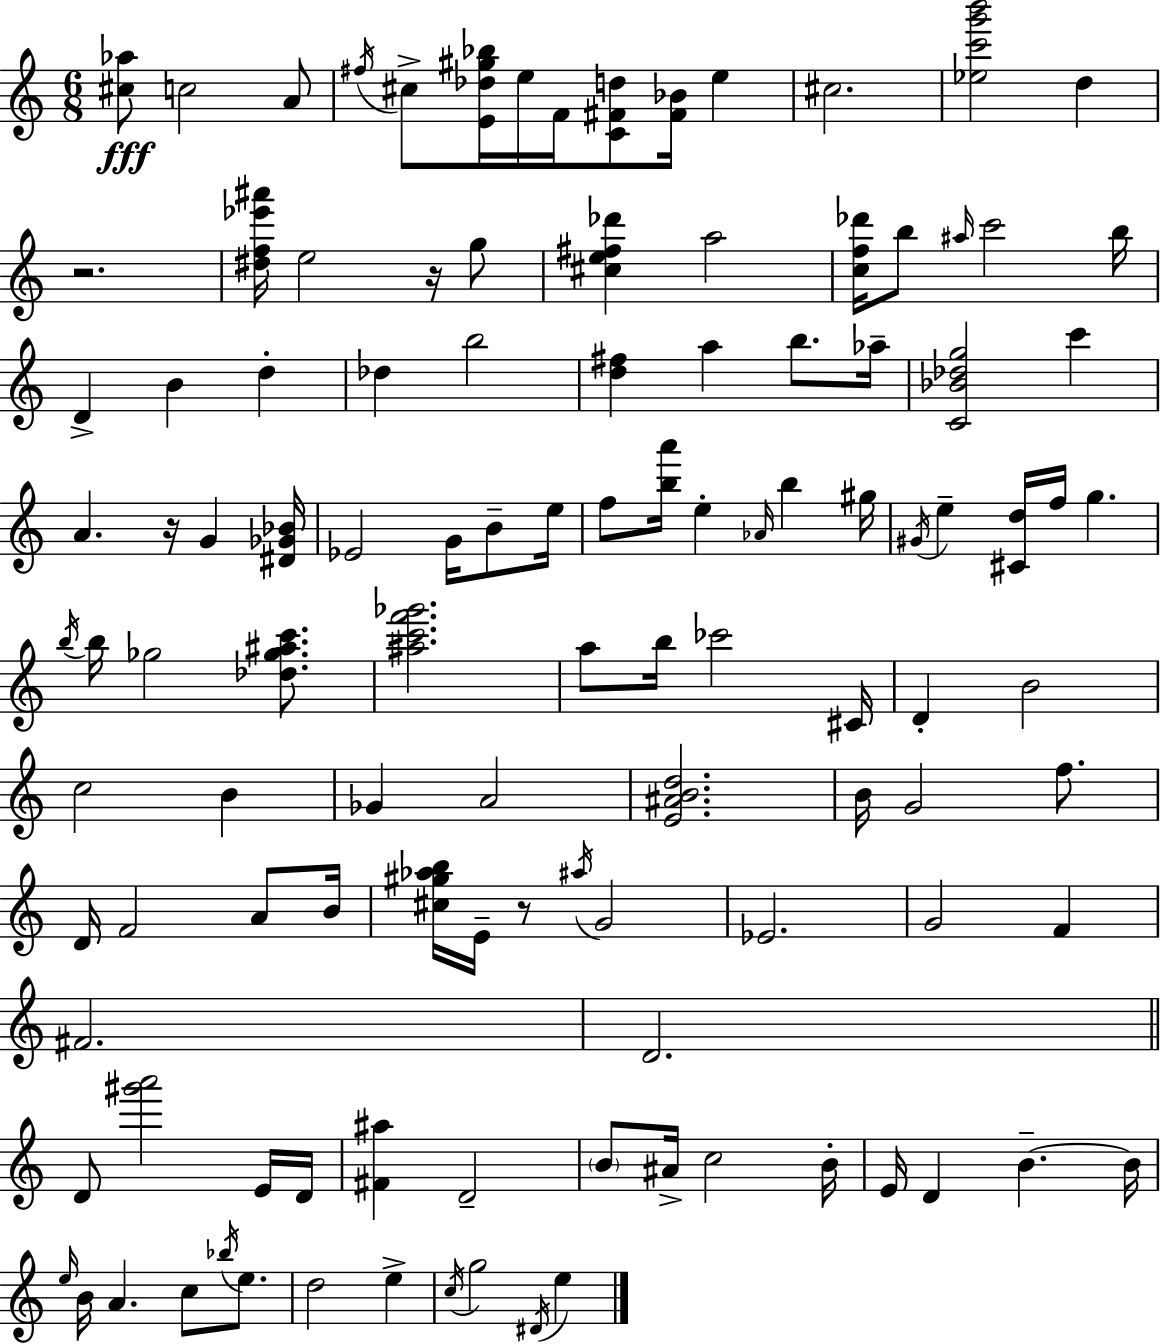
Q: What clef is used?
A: treble